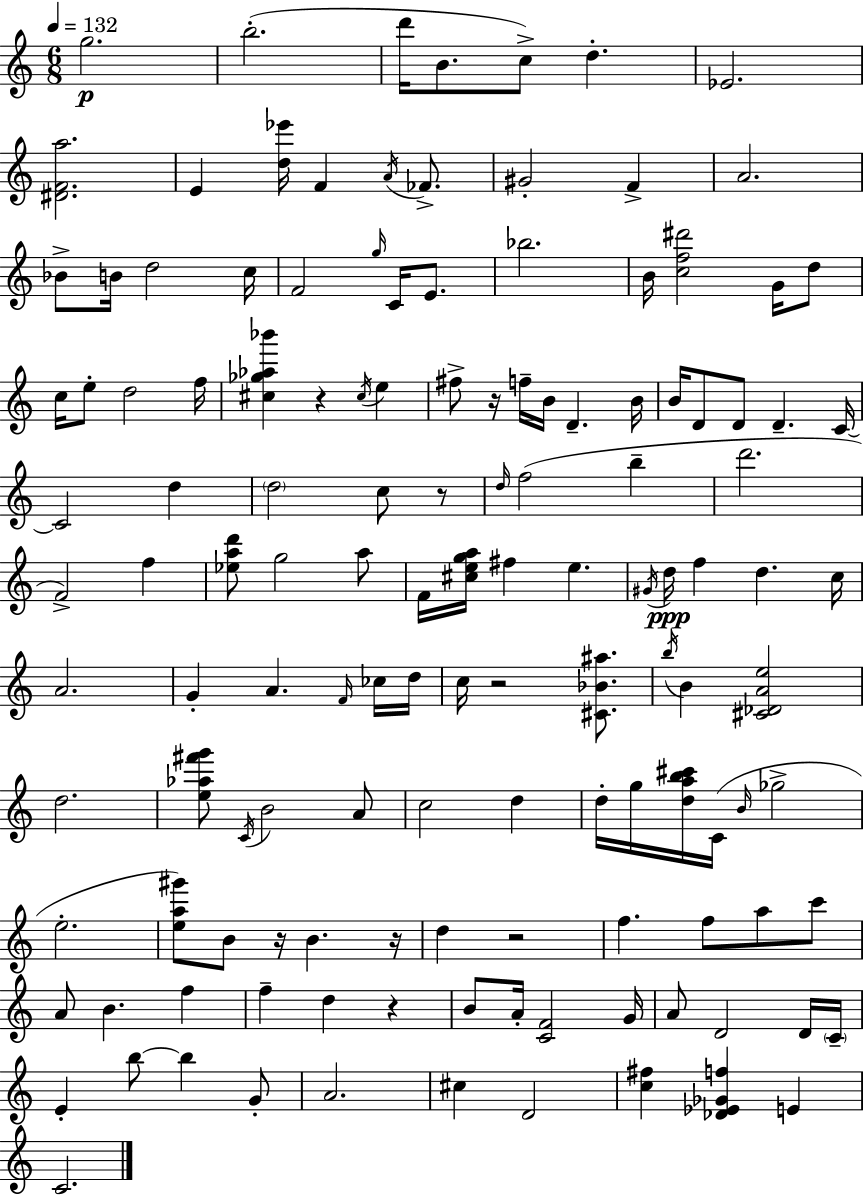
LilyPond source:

{
  \clef treble
  \numericTimeSignature
  \time 6/8
  \key c \major
  \tempo 4 = 132
  g''2.\p | b''2.-.( | d'''16 b'8. c''8->) d''4.-. | ees'2. | \break <dis' f' a''>2. | e'4 <d'' ees'''>16 f'4 \acciaccatura { a'16 } fes'8.-> | gis'2-. f'4-> | a'2. | \break bes'8-> b'16 d''2 c''16 | f'2 \grace { g''16 } c'16 e'8. | bes''2. | b'16 <c'' f'' dis'''>2 g'16 d''8 | \break c''16 e''8-. d''2 f''16 | <cis'' ges'' aes'' bes'''>4 r4 \acciaccatura { cis''16 } e''4 | fis''8-> r16 f''16-- b'16 d'4.-- b'16 | b'16 d'8 d'8 d'4.-- c'16~ | \break c'2 d''4 | \parenthesize d''2 c''8 r8 | \grace { d''16 }( f''2 b''4-- | d'''2. | \break f'2->) f''4 | <ees'' a'' d'''>8 g''2 a''8 | f'16 <cis'' e'' g'' a''>16 fis''4 e''4. | \acciaccatura { gis'16 }\ppp d''16 f''4 d''4. c''16 | \break a'2. | g'4-. a'4. \grace { f'16 } ces''16 d''16 | c''16 r2 <cis' bes' ais''>8. | \acciaccatura { b''16 } b'4 <cis' des' a' e''>2 | \break d''2. | <e'' aes'' fis''' g'''>8 \acciaccatura { c'16 } b'2 a'8 | c''2 d''4 | d''16-. g''16 <d'' a'' b'' cis'''>16 c'16( \grace { b'16 } ges''2-> | \break e''2.-. | <e'' a'' gis'''>8) b'8 r16 b'4. r16 | d''4 r2 | f''4. f''8 a''8 c'''8 | \break a'8 b'4. f''4 | f''4-- d''4 r4 | b'8 a'16-. <c' f'>2 g'16 | a'8 d'2 d'16 \parenthesize c'16-- | \break e'4-. b''8~ b''4 g'8-. | a'2. | cis''4 d'2 | <c'' fis''>4 <des' ees' ges' f''>4 e'4 | \break c'2. | \bar "|."
}